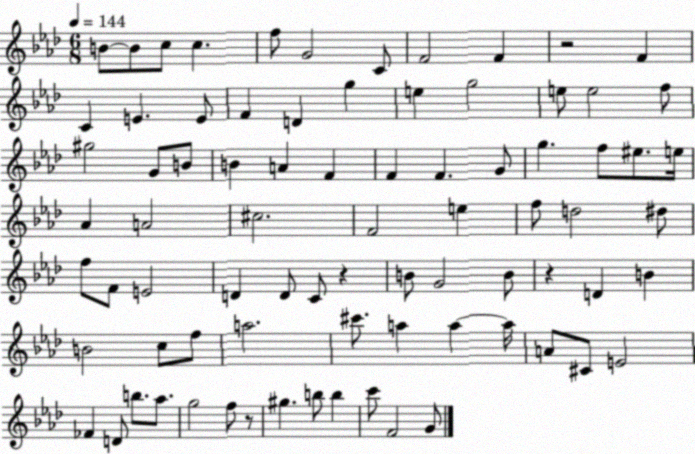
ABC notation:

X:1
T:
M:6/8
L:1/8
Q:1/4=144
K:Ab
=B- =B c c3 | f G4 C | F4 F2 | z4 F2 |
C2 =E3 =E | F2 =D2 g2 | =e2 g4 | =e =e4 f |
^g4 =G =B | =B2 =A2 F2 | F2 F3 G | g3 f ^e3/2 =e/2 |
A2 =A4 | ^c6 | F4 =e2 | f =d4 ^d |
f F =E4 | =D2 =D C z2 | =B G4 =B | z2 =D2 =B2 |
=B4 c f | =a6 | ^c'3/2 =a2 =a2- =a/2 | =A ^C =E4 |
_F2 =D =b3/2 a3/2 | g4 f z | ^g3 =b =b2 | c' F4 G |]